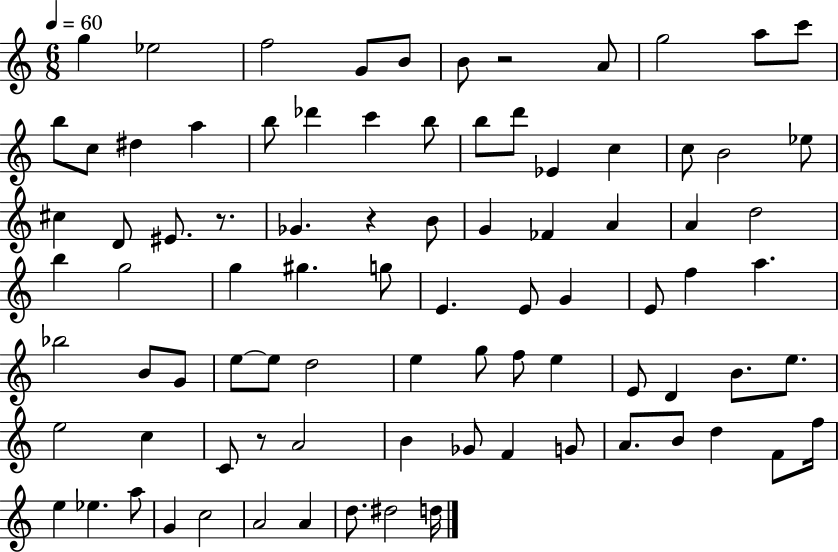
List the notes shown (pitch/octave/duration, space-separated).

G5/q Eb5/h F5/h G4/e B4/e B4/e R/h A4/e G5/h A5/e C6/e B5/e C5/e D#5/q A5/q B5/e Db6/q C6/q B5/e B5/e D6/e Eb4/q C5/q C5/e B4/h Eb5/e C#5/q D4/e E#4/e. R/e. Gb4/q. R/q B4/e G4/q Fb4/q A4/q A4/q D5/h B5/q G5/h G5/q G#5/q. G5/e E4/q. E4/e G4/q E4/e F5/q A5/q. Bb5/h B4/e G4/e E5/e E5/e D5/h E5/q G5/e F5/e E5/q E4/e D4/q B4/e. E5/e. E5/h C5/q C4/e R/e A4/h B4/q Gb4/e F4/q G4/e A4/e. B4/e D5/q F4/e F5/s E5/q Eb5/q. A5/e G4/q C5/h A4/h A4/q D5/e. D#5/h D5/s